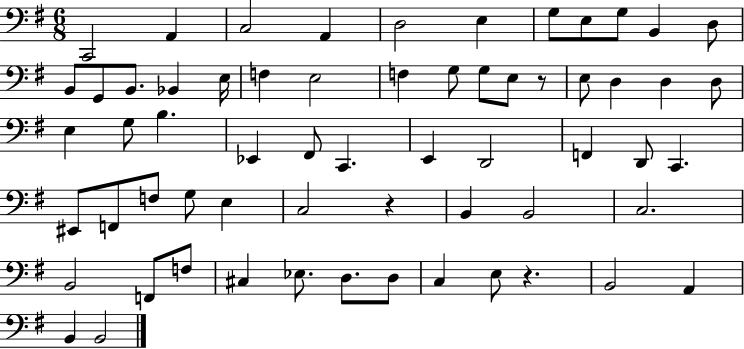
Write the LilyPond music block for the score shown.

{
  \clef bass
  \numericTimeSignature
  \time 6/8
  \key g \major
  c,2 a,4 | c2 a,4 | d2 e4 | g8 e8 g8 b,4 d8 | \break b,8 g,8 b,8. bes,4 e16 | f4 e2 | f4 g8 g8 e8 r8 | e8 d4 d4 d8 | \break e4 g8 b4. | ees,4 fis,8 c,4. | e,4 d,2 | f,4 d,8 c,4. | \break eis,8 f,8 f8 g8 e4 | c2 r4 | b,4 b,2 | c2. | \break b,2 f,8 f8 | cis4 ees8. d8. d8 | c4 e8 r4. | b,2 a,4 | \break b,4 b,2 | \bar "|."
}